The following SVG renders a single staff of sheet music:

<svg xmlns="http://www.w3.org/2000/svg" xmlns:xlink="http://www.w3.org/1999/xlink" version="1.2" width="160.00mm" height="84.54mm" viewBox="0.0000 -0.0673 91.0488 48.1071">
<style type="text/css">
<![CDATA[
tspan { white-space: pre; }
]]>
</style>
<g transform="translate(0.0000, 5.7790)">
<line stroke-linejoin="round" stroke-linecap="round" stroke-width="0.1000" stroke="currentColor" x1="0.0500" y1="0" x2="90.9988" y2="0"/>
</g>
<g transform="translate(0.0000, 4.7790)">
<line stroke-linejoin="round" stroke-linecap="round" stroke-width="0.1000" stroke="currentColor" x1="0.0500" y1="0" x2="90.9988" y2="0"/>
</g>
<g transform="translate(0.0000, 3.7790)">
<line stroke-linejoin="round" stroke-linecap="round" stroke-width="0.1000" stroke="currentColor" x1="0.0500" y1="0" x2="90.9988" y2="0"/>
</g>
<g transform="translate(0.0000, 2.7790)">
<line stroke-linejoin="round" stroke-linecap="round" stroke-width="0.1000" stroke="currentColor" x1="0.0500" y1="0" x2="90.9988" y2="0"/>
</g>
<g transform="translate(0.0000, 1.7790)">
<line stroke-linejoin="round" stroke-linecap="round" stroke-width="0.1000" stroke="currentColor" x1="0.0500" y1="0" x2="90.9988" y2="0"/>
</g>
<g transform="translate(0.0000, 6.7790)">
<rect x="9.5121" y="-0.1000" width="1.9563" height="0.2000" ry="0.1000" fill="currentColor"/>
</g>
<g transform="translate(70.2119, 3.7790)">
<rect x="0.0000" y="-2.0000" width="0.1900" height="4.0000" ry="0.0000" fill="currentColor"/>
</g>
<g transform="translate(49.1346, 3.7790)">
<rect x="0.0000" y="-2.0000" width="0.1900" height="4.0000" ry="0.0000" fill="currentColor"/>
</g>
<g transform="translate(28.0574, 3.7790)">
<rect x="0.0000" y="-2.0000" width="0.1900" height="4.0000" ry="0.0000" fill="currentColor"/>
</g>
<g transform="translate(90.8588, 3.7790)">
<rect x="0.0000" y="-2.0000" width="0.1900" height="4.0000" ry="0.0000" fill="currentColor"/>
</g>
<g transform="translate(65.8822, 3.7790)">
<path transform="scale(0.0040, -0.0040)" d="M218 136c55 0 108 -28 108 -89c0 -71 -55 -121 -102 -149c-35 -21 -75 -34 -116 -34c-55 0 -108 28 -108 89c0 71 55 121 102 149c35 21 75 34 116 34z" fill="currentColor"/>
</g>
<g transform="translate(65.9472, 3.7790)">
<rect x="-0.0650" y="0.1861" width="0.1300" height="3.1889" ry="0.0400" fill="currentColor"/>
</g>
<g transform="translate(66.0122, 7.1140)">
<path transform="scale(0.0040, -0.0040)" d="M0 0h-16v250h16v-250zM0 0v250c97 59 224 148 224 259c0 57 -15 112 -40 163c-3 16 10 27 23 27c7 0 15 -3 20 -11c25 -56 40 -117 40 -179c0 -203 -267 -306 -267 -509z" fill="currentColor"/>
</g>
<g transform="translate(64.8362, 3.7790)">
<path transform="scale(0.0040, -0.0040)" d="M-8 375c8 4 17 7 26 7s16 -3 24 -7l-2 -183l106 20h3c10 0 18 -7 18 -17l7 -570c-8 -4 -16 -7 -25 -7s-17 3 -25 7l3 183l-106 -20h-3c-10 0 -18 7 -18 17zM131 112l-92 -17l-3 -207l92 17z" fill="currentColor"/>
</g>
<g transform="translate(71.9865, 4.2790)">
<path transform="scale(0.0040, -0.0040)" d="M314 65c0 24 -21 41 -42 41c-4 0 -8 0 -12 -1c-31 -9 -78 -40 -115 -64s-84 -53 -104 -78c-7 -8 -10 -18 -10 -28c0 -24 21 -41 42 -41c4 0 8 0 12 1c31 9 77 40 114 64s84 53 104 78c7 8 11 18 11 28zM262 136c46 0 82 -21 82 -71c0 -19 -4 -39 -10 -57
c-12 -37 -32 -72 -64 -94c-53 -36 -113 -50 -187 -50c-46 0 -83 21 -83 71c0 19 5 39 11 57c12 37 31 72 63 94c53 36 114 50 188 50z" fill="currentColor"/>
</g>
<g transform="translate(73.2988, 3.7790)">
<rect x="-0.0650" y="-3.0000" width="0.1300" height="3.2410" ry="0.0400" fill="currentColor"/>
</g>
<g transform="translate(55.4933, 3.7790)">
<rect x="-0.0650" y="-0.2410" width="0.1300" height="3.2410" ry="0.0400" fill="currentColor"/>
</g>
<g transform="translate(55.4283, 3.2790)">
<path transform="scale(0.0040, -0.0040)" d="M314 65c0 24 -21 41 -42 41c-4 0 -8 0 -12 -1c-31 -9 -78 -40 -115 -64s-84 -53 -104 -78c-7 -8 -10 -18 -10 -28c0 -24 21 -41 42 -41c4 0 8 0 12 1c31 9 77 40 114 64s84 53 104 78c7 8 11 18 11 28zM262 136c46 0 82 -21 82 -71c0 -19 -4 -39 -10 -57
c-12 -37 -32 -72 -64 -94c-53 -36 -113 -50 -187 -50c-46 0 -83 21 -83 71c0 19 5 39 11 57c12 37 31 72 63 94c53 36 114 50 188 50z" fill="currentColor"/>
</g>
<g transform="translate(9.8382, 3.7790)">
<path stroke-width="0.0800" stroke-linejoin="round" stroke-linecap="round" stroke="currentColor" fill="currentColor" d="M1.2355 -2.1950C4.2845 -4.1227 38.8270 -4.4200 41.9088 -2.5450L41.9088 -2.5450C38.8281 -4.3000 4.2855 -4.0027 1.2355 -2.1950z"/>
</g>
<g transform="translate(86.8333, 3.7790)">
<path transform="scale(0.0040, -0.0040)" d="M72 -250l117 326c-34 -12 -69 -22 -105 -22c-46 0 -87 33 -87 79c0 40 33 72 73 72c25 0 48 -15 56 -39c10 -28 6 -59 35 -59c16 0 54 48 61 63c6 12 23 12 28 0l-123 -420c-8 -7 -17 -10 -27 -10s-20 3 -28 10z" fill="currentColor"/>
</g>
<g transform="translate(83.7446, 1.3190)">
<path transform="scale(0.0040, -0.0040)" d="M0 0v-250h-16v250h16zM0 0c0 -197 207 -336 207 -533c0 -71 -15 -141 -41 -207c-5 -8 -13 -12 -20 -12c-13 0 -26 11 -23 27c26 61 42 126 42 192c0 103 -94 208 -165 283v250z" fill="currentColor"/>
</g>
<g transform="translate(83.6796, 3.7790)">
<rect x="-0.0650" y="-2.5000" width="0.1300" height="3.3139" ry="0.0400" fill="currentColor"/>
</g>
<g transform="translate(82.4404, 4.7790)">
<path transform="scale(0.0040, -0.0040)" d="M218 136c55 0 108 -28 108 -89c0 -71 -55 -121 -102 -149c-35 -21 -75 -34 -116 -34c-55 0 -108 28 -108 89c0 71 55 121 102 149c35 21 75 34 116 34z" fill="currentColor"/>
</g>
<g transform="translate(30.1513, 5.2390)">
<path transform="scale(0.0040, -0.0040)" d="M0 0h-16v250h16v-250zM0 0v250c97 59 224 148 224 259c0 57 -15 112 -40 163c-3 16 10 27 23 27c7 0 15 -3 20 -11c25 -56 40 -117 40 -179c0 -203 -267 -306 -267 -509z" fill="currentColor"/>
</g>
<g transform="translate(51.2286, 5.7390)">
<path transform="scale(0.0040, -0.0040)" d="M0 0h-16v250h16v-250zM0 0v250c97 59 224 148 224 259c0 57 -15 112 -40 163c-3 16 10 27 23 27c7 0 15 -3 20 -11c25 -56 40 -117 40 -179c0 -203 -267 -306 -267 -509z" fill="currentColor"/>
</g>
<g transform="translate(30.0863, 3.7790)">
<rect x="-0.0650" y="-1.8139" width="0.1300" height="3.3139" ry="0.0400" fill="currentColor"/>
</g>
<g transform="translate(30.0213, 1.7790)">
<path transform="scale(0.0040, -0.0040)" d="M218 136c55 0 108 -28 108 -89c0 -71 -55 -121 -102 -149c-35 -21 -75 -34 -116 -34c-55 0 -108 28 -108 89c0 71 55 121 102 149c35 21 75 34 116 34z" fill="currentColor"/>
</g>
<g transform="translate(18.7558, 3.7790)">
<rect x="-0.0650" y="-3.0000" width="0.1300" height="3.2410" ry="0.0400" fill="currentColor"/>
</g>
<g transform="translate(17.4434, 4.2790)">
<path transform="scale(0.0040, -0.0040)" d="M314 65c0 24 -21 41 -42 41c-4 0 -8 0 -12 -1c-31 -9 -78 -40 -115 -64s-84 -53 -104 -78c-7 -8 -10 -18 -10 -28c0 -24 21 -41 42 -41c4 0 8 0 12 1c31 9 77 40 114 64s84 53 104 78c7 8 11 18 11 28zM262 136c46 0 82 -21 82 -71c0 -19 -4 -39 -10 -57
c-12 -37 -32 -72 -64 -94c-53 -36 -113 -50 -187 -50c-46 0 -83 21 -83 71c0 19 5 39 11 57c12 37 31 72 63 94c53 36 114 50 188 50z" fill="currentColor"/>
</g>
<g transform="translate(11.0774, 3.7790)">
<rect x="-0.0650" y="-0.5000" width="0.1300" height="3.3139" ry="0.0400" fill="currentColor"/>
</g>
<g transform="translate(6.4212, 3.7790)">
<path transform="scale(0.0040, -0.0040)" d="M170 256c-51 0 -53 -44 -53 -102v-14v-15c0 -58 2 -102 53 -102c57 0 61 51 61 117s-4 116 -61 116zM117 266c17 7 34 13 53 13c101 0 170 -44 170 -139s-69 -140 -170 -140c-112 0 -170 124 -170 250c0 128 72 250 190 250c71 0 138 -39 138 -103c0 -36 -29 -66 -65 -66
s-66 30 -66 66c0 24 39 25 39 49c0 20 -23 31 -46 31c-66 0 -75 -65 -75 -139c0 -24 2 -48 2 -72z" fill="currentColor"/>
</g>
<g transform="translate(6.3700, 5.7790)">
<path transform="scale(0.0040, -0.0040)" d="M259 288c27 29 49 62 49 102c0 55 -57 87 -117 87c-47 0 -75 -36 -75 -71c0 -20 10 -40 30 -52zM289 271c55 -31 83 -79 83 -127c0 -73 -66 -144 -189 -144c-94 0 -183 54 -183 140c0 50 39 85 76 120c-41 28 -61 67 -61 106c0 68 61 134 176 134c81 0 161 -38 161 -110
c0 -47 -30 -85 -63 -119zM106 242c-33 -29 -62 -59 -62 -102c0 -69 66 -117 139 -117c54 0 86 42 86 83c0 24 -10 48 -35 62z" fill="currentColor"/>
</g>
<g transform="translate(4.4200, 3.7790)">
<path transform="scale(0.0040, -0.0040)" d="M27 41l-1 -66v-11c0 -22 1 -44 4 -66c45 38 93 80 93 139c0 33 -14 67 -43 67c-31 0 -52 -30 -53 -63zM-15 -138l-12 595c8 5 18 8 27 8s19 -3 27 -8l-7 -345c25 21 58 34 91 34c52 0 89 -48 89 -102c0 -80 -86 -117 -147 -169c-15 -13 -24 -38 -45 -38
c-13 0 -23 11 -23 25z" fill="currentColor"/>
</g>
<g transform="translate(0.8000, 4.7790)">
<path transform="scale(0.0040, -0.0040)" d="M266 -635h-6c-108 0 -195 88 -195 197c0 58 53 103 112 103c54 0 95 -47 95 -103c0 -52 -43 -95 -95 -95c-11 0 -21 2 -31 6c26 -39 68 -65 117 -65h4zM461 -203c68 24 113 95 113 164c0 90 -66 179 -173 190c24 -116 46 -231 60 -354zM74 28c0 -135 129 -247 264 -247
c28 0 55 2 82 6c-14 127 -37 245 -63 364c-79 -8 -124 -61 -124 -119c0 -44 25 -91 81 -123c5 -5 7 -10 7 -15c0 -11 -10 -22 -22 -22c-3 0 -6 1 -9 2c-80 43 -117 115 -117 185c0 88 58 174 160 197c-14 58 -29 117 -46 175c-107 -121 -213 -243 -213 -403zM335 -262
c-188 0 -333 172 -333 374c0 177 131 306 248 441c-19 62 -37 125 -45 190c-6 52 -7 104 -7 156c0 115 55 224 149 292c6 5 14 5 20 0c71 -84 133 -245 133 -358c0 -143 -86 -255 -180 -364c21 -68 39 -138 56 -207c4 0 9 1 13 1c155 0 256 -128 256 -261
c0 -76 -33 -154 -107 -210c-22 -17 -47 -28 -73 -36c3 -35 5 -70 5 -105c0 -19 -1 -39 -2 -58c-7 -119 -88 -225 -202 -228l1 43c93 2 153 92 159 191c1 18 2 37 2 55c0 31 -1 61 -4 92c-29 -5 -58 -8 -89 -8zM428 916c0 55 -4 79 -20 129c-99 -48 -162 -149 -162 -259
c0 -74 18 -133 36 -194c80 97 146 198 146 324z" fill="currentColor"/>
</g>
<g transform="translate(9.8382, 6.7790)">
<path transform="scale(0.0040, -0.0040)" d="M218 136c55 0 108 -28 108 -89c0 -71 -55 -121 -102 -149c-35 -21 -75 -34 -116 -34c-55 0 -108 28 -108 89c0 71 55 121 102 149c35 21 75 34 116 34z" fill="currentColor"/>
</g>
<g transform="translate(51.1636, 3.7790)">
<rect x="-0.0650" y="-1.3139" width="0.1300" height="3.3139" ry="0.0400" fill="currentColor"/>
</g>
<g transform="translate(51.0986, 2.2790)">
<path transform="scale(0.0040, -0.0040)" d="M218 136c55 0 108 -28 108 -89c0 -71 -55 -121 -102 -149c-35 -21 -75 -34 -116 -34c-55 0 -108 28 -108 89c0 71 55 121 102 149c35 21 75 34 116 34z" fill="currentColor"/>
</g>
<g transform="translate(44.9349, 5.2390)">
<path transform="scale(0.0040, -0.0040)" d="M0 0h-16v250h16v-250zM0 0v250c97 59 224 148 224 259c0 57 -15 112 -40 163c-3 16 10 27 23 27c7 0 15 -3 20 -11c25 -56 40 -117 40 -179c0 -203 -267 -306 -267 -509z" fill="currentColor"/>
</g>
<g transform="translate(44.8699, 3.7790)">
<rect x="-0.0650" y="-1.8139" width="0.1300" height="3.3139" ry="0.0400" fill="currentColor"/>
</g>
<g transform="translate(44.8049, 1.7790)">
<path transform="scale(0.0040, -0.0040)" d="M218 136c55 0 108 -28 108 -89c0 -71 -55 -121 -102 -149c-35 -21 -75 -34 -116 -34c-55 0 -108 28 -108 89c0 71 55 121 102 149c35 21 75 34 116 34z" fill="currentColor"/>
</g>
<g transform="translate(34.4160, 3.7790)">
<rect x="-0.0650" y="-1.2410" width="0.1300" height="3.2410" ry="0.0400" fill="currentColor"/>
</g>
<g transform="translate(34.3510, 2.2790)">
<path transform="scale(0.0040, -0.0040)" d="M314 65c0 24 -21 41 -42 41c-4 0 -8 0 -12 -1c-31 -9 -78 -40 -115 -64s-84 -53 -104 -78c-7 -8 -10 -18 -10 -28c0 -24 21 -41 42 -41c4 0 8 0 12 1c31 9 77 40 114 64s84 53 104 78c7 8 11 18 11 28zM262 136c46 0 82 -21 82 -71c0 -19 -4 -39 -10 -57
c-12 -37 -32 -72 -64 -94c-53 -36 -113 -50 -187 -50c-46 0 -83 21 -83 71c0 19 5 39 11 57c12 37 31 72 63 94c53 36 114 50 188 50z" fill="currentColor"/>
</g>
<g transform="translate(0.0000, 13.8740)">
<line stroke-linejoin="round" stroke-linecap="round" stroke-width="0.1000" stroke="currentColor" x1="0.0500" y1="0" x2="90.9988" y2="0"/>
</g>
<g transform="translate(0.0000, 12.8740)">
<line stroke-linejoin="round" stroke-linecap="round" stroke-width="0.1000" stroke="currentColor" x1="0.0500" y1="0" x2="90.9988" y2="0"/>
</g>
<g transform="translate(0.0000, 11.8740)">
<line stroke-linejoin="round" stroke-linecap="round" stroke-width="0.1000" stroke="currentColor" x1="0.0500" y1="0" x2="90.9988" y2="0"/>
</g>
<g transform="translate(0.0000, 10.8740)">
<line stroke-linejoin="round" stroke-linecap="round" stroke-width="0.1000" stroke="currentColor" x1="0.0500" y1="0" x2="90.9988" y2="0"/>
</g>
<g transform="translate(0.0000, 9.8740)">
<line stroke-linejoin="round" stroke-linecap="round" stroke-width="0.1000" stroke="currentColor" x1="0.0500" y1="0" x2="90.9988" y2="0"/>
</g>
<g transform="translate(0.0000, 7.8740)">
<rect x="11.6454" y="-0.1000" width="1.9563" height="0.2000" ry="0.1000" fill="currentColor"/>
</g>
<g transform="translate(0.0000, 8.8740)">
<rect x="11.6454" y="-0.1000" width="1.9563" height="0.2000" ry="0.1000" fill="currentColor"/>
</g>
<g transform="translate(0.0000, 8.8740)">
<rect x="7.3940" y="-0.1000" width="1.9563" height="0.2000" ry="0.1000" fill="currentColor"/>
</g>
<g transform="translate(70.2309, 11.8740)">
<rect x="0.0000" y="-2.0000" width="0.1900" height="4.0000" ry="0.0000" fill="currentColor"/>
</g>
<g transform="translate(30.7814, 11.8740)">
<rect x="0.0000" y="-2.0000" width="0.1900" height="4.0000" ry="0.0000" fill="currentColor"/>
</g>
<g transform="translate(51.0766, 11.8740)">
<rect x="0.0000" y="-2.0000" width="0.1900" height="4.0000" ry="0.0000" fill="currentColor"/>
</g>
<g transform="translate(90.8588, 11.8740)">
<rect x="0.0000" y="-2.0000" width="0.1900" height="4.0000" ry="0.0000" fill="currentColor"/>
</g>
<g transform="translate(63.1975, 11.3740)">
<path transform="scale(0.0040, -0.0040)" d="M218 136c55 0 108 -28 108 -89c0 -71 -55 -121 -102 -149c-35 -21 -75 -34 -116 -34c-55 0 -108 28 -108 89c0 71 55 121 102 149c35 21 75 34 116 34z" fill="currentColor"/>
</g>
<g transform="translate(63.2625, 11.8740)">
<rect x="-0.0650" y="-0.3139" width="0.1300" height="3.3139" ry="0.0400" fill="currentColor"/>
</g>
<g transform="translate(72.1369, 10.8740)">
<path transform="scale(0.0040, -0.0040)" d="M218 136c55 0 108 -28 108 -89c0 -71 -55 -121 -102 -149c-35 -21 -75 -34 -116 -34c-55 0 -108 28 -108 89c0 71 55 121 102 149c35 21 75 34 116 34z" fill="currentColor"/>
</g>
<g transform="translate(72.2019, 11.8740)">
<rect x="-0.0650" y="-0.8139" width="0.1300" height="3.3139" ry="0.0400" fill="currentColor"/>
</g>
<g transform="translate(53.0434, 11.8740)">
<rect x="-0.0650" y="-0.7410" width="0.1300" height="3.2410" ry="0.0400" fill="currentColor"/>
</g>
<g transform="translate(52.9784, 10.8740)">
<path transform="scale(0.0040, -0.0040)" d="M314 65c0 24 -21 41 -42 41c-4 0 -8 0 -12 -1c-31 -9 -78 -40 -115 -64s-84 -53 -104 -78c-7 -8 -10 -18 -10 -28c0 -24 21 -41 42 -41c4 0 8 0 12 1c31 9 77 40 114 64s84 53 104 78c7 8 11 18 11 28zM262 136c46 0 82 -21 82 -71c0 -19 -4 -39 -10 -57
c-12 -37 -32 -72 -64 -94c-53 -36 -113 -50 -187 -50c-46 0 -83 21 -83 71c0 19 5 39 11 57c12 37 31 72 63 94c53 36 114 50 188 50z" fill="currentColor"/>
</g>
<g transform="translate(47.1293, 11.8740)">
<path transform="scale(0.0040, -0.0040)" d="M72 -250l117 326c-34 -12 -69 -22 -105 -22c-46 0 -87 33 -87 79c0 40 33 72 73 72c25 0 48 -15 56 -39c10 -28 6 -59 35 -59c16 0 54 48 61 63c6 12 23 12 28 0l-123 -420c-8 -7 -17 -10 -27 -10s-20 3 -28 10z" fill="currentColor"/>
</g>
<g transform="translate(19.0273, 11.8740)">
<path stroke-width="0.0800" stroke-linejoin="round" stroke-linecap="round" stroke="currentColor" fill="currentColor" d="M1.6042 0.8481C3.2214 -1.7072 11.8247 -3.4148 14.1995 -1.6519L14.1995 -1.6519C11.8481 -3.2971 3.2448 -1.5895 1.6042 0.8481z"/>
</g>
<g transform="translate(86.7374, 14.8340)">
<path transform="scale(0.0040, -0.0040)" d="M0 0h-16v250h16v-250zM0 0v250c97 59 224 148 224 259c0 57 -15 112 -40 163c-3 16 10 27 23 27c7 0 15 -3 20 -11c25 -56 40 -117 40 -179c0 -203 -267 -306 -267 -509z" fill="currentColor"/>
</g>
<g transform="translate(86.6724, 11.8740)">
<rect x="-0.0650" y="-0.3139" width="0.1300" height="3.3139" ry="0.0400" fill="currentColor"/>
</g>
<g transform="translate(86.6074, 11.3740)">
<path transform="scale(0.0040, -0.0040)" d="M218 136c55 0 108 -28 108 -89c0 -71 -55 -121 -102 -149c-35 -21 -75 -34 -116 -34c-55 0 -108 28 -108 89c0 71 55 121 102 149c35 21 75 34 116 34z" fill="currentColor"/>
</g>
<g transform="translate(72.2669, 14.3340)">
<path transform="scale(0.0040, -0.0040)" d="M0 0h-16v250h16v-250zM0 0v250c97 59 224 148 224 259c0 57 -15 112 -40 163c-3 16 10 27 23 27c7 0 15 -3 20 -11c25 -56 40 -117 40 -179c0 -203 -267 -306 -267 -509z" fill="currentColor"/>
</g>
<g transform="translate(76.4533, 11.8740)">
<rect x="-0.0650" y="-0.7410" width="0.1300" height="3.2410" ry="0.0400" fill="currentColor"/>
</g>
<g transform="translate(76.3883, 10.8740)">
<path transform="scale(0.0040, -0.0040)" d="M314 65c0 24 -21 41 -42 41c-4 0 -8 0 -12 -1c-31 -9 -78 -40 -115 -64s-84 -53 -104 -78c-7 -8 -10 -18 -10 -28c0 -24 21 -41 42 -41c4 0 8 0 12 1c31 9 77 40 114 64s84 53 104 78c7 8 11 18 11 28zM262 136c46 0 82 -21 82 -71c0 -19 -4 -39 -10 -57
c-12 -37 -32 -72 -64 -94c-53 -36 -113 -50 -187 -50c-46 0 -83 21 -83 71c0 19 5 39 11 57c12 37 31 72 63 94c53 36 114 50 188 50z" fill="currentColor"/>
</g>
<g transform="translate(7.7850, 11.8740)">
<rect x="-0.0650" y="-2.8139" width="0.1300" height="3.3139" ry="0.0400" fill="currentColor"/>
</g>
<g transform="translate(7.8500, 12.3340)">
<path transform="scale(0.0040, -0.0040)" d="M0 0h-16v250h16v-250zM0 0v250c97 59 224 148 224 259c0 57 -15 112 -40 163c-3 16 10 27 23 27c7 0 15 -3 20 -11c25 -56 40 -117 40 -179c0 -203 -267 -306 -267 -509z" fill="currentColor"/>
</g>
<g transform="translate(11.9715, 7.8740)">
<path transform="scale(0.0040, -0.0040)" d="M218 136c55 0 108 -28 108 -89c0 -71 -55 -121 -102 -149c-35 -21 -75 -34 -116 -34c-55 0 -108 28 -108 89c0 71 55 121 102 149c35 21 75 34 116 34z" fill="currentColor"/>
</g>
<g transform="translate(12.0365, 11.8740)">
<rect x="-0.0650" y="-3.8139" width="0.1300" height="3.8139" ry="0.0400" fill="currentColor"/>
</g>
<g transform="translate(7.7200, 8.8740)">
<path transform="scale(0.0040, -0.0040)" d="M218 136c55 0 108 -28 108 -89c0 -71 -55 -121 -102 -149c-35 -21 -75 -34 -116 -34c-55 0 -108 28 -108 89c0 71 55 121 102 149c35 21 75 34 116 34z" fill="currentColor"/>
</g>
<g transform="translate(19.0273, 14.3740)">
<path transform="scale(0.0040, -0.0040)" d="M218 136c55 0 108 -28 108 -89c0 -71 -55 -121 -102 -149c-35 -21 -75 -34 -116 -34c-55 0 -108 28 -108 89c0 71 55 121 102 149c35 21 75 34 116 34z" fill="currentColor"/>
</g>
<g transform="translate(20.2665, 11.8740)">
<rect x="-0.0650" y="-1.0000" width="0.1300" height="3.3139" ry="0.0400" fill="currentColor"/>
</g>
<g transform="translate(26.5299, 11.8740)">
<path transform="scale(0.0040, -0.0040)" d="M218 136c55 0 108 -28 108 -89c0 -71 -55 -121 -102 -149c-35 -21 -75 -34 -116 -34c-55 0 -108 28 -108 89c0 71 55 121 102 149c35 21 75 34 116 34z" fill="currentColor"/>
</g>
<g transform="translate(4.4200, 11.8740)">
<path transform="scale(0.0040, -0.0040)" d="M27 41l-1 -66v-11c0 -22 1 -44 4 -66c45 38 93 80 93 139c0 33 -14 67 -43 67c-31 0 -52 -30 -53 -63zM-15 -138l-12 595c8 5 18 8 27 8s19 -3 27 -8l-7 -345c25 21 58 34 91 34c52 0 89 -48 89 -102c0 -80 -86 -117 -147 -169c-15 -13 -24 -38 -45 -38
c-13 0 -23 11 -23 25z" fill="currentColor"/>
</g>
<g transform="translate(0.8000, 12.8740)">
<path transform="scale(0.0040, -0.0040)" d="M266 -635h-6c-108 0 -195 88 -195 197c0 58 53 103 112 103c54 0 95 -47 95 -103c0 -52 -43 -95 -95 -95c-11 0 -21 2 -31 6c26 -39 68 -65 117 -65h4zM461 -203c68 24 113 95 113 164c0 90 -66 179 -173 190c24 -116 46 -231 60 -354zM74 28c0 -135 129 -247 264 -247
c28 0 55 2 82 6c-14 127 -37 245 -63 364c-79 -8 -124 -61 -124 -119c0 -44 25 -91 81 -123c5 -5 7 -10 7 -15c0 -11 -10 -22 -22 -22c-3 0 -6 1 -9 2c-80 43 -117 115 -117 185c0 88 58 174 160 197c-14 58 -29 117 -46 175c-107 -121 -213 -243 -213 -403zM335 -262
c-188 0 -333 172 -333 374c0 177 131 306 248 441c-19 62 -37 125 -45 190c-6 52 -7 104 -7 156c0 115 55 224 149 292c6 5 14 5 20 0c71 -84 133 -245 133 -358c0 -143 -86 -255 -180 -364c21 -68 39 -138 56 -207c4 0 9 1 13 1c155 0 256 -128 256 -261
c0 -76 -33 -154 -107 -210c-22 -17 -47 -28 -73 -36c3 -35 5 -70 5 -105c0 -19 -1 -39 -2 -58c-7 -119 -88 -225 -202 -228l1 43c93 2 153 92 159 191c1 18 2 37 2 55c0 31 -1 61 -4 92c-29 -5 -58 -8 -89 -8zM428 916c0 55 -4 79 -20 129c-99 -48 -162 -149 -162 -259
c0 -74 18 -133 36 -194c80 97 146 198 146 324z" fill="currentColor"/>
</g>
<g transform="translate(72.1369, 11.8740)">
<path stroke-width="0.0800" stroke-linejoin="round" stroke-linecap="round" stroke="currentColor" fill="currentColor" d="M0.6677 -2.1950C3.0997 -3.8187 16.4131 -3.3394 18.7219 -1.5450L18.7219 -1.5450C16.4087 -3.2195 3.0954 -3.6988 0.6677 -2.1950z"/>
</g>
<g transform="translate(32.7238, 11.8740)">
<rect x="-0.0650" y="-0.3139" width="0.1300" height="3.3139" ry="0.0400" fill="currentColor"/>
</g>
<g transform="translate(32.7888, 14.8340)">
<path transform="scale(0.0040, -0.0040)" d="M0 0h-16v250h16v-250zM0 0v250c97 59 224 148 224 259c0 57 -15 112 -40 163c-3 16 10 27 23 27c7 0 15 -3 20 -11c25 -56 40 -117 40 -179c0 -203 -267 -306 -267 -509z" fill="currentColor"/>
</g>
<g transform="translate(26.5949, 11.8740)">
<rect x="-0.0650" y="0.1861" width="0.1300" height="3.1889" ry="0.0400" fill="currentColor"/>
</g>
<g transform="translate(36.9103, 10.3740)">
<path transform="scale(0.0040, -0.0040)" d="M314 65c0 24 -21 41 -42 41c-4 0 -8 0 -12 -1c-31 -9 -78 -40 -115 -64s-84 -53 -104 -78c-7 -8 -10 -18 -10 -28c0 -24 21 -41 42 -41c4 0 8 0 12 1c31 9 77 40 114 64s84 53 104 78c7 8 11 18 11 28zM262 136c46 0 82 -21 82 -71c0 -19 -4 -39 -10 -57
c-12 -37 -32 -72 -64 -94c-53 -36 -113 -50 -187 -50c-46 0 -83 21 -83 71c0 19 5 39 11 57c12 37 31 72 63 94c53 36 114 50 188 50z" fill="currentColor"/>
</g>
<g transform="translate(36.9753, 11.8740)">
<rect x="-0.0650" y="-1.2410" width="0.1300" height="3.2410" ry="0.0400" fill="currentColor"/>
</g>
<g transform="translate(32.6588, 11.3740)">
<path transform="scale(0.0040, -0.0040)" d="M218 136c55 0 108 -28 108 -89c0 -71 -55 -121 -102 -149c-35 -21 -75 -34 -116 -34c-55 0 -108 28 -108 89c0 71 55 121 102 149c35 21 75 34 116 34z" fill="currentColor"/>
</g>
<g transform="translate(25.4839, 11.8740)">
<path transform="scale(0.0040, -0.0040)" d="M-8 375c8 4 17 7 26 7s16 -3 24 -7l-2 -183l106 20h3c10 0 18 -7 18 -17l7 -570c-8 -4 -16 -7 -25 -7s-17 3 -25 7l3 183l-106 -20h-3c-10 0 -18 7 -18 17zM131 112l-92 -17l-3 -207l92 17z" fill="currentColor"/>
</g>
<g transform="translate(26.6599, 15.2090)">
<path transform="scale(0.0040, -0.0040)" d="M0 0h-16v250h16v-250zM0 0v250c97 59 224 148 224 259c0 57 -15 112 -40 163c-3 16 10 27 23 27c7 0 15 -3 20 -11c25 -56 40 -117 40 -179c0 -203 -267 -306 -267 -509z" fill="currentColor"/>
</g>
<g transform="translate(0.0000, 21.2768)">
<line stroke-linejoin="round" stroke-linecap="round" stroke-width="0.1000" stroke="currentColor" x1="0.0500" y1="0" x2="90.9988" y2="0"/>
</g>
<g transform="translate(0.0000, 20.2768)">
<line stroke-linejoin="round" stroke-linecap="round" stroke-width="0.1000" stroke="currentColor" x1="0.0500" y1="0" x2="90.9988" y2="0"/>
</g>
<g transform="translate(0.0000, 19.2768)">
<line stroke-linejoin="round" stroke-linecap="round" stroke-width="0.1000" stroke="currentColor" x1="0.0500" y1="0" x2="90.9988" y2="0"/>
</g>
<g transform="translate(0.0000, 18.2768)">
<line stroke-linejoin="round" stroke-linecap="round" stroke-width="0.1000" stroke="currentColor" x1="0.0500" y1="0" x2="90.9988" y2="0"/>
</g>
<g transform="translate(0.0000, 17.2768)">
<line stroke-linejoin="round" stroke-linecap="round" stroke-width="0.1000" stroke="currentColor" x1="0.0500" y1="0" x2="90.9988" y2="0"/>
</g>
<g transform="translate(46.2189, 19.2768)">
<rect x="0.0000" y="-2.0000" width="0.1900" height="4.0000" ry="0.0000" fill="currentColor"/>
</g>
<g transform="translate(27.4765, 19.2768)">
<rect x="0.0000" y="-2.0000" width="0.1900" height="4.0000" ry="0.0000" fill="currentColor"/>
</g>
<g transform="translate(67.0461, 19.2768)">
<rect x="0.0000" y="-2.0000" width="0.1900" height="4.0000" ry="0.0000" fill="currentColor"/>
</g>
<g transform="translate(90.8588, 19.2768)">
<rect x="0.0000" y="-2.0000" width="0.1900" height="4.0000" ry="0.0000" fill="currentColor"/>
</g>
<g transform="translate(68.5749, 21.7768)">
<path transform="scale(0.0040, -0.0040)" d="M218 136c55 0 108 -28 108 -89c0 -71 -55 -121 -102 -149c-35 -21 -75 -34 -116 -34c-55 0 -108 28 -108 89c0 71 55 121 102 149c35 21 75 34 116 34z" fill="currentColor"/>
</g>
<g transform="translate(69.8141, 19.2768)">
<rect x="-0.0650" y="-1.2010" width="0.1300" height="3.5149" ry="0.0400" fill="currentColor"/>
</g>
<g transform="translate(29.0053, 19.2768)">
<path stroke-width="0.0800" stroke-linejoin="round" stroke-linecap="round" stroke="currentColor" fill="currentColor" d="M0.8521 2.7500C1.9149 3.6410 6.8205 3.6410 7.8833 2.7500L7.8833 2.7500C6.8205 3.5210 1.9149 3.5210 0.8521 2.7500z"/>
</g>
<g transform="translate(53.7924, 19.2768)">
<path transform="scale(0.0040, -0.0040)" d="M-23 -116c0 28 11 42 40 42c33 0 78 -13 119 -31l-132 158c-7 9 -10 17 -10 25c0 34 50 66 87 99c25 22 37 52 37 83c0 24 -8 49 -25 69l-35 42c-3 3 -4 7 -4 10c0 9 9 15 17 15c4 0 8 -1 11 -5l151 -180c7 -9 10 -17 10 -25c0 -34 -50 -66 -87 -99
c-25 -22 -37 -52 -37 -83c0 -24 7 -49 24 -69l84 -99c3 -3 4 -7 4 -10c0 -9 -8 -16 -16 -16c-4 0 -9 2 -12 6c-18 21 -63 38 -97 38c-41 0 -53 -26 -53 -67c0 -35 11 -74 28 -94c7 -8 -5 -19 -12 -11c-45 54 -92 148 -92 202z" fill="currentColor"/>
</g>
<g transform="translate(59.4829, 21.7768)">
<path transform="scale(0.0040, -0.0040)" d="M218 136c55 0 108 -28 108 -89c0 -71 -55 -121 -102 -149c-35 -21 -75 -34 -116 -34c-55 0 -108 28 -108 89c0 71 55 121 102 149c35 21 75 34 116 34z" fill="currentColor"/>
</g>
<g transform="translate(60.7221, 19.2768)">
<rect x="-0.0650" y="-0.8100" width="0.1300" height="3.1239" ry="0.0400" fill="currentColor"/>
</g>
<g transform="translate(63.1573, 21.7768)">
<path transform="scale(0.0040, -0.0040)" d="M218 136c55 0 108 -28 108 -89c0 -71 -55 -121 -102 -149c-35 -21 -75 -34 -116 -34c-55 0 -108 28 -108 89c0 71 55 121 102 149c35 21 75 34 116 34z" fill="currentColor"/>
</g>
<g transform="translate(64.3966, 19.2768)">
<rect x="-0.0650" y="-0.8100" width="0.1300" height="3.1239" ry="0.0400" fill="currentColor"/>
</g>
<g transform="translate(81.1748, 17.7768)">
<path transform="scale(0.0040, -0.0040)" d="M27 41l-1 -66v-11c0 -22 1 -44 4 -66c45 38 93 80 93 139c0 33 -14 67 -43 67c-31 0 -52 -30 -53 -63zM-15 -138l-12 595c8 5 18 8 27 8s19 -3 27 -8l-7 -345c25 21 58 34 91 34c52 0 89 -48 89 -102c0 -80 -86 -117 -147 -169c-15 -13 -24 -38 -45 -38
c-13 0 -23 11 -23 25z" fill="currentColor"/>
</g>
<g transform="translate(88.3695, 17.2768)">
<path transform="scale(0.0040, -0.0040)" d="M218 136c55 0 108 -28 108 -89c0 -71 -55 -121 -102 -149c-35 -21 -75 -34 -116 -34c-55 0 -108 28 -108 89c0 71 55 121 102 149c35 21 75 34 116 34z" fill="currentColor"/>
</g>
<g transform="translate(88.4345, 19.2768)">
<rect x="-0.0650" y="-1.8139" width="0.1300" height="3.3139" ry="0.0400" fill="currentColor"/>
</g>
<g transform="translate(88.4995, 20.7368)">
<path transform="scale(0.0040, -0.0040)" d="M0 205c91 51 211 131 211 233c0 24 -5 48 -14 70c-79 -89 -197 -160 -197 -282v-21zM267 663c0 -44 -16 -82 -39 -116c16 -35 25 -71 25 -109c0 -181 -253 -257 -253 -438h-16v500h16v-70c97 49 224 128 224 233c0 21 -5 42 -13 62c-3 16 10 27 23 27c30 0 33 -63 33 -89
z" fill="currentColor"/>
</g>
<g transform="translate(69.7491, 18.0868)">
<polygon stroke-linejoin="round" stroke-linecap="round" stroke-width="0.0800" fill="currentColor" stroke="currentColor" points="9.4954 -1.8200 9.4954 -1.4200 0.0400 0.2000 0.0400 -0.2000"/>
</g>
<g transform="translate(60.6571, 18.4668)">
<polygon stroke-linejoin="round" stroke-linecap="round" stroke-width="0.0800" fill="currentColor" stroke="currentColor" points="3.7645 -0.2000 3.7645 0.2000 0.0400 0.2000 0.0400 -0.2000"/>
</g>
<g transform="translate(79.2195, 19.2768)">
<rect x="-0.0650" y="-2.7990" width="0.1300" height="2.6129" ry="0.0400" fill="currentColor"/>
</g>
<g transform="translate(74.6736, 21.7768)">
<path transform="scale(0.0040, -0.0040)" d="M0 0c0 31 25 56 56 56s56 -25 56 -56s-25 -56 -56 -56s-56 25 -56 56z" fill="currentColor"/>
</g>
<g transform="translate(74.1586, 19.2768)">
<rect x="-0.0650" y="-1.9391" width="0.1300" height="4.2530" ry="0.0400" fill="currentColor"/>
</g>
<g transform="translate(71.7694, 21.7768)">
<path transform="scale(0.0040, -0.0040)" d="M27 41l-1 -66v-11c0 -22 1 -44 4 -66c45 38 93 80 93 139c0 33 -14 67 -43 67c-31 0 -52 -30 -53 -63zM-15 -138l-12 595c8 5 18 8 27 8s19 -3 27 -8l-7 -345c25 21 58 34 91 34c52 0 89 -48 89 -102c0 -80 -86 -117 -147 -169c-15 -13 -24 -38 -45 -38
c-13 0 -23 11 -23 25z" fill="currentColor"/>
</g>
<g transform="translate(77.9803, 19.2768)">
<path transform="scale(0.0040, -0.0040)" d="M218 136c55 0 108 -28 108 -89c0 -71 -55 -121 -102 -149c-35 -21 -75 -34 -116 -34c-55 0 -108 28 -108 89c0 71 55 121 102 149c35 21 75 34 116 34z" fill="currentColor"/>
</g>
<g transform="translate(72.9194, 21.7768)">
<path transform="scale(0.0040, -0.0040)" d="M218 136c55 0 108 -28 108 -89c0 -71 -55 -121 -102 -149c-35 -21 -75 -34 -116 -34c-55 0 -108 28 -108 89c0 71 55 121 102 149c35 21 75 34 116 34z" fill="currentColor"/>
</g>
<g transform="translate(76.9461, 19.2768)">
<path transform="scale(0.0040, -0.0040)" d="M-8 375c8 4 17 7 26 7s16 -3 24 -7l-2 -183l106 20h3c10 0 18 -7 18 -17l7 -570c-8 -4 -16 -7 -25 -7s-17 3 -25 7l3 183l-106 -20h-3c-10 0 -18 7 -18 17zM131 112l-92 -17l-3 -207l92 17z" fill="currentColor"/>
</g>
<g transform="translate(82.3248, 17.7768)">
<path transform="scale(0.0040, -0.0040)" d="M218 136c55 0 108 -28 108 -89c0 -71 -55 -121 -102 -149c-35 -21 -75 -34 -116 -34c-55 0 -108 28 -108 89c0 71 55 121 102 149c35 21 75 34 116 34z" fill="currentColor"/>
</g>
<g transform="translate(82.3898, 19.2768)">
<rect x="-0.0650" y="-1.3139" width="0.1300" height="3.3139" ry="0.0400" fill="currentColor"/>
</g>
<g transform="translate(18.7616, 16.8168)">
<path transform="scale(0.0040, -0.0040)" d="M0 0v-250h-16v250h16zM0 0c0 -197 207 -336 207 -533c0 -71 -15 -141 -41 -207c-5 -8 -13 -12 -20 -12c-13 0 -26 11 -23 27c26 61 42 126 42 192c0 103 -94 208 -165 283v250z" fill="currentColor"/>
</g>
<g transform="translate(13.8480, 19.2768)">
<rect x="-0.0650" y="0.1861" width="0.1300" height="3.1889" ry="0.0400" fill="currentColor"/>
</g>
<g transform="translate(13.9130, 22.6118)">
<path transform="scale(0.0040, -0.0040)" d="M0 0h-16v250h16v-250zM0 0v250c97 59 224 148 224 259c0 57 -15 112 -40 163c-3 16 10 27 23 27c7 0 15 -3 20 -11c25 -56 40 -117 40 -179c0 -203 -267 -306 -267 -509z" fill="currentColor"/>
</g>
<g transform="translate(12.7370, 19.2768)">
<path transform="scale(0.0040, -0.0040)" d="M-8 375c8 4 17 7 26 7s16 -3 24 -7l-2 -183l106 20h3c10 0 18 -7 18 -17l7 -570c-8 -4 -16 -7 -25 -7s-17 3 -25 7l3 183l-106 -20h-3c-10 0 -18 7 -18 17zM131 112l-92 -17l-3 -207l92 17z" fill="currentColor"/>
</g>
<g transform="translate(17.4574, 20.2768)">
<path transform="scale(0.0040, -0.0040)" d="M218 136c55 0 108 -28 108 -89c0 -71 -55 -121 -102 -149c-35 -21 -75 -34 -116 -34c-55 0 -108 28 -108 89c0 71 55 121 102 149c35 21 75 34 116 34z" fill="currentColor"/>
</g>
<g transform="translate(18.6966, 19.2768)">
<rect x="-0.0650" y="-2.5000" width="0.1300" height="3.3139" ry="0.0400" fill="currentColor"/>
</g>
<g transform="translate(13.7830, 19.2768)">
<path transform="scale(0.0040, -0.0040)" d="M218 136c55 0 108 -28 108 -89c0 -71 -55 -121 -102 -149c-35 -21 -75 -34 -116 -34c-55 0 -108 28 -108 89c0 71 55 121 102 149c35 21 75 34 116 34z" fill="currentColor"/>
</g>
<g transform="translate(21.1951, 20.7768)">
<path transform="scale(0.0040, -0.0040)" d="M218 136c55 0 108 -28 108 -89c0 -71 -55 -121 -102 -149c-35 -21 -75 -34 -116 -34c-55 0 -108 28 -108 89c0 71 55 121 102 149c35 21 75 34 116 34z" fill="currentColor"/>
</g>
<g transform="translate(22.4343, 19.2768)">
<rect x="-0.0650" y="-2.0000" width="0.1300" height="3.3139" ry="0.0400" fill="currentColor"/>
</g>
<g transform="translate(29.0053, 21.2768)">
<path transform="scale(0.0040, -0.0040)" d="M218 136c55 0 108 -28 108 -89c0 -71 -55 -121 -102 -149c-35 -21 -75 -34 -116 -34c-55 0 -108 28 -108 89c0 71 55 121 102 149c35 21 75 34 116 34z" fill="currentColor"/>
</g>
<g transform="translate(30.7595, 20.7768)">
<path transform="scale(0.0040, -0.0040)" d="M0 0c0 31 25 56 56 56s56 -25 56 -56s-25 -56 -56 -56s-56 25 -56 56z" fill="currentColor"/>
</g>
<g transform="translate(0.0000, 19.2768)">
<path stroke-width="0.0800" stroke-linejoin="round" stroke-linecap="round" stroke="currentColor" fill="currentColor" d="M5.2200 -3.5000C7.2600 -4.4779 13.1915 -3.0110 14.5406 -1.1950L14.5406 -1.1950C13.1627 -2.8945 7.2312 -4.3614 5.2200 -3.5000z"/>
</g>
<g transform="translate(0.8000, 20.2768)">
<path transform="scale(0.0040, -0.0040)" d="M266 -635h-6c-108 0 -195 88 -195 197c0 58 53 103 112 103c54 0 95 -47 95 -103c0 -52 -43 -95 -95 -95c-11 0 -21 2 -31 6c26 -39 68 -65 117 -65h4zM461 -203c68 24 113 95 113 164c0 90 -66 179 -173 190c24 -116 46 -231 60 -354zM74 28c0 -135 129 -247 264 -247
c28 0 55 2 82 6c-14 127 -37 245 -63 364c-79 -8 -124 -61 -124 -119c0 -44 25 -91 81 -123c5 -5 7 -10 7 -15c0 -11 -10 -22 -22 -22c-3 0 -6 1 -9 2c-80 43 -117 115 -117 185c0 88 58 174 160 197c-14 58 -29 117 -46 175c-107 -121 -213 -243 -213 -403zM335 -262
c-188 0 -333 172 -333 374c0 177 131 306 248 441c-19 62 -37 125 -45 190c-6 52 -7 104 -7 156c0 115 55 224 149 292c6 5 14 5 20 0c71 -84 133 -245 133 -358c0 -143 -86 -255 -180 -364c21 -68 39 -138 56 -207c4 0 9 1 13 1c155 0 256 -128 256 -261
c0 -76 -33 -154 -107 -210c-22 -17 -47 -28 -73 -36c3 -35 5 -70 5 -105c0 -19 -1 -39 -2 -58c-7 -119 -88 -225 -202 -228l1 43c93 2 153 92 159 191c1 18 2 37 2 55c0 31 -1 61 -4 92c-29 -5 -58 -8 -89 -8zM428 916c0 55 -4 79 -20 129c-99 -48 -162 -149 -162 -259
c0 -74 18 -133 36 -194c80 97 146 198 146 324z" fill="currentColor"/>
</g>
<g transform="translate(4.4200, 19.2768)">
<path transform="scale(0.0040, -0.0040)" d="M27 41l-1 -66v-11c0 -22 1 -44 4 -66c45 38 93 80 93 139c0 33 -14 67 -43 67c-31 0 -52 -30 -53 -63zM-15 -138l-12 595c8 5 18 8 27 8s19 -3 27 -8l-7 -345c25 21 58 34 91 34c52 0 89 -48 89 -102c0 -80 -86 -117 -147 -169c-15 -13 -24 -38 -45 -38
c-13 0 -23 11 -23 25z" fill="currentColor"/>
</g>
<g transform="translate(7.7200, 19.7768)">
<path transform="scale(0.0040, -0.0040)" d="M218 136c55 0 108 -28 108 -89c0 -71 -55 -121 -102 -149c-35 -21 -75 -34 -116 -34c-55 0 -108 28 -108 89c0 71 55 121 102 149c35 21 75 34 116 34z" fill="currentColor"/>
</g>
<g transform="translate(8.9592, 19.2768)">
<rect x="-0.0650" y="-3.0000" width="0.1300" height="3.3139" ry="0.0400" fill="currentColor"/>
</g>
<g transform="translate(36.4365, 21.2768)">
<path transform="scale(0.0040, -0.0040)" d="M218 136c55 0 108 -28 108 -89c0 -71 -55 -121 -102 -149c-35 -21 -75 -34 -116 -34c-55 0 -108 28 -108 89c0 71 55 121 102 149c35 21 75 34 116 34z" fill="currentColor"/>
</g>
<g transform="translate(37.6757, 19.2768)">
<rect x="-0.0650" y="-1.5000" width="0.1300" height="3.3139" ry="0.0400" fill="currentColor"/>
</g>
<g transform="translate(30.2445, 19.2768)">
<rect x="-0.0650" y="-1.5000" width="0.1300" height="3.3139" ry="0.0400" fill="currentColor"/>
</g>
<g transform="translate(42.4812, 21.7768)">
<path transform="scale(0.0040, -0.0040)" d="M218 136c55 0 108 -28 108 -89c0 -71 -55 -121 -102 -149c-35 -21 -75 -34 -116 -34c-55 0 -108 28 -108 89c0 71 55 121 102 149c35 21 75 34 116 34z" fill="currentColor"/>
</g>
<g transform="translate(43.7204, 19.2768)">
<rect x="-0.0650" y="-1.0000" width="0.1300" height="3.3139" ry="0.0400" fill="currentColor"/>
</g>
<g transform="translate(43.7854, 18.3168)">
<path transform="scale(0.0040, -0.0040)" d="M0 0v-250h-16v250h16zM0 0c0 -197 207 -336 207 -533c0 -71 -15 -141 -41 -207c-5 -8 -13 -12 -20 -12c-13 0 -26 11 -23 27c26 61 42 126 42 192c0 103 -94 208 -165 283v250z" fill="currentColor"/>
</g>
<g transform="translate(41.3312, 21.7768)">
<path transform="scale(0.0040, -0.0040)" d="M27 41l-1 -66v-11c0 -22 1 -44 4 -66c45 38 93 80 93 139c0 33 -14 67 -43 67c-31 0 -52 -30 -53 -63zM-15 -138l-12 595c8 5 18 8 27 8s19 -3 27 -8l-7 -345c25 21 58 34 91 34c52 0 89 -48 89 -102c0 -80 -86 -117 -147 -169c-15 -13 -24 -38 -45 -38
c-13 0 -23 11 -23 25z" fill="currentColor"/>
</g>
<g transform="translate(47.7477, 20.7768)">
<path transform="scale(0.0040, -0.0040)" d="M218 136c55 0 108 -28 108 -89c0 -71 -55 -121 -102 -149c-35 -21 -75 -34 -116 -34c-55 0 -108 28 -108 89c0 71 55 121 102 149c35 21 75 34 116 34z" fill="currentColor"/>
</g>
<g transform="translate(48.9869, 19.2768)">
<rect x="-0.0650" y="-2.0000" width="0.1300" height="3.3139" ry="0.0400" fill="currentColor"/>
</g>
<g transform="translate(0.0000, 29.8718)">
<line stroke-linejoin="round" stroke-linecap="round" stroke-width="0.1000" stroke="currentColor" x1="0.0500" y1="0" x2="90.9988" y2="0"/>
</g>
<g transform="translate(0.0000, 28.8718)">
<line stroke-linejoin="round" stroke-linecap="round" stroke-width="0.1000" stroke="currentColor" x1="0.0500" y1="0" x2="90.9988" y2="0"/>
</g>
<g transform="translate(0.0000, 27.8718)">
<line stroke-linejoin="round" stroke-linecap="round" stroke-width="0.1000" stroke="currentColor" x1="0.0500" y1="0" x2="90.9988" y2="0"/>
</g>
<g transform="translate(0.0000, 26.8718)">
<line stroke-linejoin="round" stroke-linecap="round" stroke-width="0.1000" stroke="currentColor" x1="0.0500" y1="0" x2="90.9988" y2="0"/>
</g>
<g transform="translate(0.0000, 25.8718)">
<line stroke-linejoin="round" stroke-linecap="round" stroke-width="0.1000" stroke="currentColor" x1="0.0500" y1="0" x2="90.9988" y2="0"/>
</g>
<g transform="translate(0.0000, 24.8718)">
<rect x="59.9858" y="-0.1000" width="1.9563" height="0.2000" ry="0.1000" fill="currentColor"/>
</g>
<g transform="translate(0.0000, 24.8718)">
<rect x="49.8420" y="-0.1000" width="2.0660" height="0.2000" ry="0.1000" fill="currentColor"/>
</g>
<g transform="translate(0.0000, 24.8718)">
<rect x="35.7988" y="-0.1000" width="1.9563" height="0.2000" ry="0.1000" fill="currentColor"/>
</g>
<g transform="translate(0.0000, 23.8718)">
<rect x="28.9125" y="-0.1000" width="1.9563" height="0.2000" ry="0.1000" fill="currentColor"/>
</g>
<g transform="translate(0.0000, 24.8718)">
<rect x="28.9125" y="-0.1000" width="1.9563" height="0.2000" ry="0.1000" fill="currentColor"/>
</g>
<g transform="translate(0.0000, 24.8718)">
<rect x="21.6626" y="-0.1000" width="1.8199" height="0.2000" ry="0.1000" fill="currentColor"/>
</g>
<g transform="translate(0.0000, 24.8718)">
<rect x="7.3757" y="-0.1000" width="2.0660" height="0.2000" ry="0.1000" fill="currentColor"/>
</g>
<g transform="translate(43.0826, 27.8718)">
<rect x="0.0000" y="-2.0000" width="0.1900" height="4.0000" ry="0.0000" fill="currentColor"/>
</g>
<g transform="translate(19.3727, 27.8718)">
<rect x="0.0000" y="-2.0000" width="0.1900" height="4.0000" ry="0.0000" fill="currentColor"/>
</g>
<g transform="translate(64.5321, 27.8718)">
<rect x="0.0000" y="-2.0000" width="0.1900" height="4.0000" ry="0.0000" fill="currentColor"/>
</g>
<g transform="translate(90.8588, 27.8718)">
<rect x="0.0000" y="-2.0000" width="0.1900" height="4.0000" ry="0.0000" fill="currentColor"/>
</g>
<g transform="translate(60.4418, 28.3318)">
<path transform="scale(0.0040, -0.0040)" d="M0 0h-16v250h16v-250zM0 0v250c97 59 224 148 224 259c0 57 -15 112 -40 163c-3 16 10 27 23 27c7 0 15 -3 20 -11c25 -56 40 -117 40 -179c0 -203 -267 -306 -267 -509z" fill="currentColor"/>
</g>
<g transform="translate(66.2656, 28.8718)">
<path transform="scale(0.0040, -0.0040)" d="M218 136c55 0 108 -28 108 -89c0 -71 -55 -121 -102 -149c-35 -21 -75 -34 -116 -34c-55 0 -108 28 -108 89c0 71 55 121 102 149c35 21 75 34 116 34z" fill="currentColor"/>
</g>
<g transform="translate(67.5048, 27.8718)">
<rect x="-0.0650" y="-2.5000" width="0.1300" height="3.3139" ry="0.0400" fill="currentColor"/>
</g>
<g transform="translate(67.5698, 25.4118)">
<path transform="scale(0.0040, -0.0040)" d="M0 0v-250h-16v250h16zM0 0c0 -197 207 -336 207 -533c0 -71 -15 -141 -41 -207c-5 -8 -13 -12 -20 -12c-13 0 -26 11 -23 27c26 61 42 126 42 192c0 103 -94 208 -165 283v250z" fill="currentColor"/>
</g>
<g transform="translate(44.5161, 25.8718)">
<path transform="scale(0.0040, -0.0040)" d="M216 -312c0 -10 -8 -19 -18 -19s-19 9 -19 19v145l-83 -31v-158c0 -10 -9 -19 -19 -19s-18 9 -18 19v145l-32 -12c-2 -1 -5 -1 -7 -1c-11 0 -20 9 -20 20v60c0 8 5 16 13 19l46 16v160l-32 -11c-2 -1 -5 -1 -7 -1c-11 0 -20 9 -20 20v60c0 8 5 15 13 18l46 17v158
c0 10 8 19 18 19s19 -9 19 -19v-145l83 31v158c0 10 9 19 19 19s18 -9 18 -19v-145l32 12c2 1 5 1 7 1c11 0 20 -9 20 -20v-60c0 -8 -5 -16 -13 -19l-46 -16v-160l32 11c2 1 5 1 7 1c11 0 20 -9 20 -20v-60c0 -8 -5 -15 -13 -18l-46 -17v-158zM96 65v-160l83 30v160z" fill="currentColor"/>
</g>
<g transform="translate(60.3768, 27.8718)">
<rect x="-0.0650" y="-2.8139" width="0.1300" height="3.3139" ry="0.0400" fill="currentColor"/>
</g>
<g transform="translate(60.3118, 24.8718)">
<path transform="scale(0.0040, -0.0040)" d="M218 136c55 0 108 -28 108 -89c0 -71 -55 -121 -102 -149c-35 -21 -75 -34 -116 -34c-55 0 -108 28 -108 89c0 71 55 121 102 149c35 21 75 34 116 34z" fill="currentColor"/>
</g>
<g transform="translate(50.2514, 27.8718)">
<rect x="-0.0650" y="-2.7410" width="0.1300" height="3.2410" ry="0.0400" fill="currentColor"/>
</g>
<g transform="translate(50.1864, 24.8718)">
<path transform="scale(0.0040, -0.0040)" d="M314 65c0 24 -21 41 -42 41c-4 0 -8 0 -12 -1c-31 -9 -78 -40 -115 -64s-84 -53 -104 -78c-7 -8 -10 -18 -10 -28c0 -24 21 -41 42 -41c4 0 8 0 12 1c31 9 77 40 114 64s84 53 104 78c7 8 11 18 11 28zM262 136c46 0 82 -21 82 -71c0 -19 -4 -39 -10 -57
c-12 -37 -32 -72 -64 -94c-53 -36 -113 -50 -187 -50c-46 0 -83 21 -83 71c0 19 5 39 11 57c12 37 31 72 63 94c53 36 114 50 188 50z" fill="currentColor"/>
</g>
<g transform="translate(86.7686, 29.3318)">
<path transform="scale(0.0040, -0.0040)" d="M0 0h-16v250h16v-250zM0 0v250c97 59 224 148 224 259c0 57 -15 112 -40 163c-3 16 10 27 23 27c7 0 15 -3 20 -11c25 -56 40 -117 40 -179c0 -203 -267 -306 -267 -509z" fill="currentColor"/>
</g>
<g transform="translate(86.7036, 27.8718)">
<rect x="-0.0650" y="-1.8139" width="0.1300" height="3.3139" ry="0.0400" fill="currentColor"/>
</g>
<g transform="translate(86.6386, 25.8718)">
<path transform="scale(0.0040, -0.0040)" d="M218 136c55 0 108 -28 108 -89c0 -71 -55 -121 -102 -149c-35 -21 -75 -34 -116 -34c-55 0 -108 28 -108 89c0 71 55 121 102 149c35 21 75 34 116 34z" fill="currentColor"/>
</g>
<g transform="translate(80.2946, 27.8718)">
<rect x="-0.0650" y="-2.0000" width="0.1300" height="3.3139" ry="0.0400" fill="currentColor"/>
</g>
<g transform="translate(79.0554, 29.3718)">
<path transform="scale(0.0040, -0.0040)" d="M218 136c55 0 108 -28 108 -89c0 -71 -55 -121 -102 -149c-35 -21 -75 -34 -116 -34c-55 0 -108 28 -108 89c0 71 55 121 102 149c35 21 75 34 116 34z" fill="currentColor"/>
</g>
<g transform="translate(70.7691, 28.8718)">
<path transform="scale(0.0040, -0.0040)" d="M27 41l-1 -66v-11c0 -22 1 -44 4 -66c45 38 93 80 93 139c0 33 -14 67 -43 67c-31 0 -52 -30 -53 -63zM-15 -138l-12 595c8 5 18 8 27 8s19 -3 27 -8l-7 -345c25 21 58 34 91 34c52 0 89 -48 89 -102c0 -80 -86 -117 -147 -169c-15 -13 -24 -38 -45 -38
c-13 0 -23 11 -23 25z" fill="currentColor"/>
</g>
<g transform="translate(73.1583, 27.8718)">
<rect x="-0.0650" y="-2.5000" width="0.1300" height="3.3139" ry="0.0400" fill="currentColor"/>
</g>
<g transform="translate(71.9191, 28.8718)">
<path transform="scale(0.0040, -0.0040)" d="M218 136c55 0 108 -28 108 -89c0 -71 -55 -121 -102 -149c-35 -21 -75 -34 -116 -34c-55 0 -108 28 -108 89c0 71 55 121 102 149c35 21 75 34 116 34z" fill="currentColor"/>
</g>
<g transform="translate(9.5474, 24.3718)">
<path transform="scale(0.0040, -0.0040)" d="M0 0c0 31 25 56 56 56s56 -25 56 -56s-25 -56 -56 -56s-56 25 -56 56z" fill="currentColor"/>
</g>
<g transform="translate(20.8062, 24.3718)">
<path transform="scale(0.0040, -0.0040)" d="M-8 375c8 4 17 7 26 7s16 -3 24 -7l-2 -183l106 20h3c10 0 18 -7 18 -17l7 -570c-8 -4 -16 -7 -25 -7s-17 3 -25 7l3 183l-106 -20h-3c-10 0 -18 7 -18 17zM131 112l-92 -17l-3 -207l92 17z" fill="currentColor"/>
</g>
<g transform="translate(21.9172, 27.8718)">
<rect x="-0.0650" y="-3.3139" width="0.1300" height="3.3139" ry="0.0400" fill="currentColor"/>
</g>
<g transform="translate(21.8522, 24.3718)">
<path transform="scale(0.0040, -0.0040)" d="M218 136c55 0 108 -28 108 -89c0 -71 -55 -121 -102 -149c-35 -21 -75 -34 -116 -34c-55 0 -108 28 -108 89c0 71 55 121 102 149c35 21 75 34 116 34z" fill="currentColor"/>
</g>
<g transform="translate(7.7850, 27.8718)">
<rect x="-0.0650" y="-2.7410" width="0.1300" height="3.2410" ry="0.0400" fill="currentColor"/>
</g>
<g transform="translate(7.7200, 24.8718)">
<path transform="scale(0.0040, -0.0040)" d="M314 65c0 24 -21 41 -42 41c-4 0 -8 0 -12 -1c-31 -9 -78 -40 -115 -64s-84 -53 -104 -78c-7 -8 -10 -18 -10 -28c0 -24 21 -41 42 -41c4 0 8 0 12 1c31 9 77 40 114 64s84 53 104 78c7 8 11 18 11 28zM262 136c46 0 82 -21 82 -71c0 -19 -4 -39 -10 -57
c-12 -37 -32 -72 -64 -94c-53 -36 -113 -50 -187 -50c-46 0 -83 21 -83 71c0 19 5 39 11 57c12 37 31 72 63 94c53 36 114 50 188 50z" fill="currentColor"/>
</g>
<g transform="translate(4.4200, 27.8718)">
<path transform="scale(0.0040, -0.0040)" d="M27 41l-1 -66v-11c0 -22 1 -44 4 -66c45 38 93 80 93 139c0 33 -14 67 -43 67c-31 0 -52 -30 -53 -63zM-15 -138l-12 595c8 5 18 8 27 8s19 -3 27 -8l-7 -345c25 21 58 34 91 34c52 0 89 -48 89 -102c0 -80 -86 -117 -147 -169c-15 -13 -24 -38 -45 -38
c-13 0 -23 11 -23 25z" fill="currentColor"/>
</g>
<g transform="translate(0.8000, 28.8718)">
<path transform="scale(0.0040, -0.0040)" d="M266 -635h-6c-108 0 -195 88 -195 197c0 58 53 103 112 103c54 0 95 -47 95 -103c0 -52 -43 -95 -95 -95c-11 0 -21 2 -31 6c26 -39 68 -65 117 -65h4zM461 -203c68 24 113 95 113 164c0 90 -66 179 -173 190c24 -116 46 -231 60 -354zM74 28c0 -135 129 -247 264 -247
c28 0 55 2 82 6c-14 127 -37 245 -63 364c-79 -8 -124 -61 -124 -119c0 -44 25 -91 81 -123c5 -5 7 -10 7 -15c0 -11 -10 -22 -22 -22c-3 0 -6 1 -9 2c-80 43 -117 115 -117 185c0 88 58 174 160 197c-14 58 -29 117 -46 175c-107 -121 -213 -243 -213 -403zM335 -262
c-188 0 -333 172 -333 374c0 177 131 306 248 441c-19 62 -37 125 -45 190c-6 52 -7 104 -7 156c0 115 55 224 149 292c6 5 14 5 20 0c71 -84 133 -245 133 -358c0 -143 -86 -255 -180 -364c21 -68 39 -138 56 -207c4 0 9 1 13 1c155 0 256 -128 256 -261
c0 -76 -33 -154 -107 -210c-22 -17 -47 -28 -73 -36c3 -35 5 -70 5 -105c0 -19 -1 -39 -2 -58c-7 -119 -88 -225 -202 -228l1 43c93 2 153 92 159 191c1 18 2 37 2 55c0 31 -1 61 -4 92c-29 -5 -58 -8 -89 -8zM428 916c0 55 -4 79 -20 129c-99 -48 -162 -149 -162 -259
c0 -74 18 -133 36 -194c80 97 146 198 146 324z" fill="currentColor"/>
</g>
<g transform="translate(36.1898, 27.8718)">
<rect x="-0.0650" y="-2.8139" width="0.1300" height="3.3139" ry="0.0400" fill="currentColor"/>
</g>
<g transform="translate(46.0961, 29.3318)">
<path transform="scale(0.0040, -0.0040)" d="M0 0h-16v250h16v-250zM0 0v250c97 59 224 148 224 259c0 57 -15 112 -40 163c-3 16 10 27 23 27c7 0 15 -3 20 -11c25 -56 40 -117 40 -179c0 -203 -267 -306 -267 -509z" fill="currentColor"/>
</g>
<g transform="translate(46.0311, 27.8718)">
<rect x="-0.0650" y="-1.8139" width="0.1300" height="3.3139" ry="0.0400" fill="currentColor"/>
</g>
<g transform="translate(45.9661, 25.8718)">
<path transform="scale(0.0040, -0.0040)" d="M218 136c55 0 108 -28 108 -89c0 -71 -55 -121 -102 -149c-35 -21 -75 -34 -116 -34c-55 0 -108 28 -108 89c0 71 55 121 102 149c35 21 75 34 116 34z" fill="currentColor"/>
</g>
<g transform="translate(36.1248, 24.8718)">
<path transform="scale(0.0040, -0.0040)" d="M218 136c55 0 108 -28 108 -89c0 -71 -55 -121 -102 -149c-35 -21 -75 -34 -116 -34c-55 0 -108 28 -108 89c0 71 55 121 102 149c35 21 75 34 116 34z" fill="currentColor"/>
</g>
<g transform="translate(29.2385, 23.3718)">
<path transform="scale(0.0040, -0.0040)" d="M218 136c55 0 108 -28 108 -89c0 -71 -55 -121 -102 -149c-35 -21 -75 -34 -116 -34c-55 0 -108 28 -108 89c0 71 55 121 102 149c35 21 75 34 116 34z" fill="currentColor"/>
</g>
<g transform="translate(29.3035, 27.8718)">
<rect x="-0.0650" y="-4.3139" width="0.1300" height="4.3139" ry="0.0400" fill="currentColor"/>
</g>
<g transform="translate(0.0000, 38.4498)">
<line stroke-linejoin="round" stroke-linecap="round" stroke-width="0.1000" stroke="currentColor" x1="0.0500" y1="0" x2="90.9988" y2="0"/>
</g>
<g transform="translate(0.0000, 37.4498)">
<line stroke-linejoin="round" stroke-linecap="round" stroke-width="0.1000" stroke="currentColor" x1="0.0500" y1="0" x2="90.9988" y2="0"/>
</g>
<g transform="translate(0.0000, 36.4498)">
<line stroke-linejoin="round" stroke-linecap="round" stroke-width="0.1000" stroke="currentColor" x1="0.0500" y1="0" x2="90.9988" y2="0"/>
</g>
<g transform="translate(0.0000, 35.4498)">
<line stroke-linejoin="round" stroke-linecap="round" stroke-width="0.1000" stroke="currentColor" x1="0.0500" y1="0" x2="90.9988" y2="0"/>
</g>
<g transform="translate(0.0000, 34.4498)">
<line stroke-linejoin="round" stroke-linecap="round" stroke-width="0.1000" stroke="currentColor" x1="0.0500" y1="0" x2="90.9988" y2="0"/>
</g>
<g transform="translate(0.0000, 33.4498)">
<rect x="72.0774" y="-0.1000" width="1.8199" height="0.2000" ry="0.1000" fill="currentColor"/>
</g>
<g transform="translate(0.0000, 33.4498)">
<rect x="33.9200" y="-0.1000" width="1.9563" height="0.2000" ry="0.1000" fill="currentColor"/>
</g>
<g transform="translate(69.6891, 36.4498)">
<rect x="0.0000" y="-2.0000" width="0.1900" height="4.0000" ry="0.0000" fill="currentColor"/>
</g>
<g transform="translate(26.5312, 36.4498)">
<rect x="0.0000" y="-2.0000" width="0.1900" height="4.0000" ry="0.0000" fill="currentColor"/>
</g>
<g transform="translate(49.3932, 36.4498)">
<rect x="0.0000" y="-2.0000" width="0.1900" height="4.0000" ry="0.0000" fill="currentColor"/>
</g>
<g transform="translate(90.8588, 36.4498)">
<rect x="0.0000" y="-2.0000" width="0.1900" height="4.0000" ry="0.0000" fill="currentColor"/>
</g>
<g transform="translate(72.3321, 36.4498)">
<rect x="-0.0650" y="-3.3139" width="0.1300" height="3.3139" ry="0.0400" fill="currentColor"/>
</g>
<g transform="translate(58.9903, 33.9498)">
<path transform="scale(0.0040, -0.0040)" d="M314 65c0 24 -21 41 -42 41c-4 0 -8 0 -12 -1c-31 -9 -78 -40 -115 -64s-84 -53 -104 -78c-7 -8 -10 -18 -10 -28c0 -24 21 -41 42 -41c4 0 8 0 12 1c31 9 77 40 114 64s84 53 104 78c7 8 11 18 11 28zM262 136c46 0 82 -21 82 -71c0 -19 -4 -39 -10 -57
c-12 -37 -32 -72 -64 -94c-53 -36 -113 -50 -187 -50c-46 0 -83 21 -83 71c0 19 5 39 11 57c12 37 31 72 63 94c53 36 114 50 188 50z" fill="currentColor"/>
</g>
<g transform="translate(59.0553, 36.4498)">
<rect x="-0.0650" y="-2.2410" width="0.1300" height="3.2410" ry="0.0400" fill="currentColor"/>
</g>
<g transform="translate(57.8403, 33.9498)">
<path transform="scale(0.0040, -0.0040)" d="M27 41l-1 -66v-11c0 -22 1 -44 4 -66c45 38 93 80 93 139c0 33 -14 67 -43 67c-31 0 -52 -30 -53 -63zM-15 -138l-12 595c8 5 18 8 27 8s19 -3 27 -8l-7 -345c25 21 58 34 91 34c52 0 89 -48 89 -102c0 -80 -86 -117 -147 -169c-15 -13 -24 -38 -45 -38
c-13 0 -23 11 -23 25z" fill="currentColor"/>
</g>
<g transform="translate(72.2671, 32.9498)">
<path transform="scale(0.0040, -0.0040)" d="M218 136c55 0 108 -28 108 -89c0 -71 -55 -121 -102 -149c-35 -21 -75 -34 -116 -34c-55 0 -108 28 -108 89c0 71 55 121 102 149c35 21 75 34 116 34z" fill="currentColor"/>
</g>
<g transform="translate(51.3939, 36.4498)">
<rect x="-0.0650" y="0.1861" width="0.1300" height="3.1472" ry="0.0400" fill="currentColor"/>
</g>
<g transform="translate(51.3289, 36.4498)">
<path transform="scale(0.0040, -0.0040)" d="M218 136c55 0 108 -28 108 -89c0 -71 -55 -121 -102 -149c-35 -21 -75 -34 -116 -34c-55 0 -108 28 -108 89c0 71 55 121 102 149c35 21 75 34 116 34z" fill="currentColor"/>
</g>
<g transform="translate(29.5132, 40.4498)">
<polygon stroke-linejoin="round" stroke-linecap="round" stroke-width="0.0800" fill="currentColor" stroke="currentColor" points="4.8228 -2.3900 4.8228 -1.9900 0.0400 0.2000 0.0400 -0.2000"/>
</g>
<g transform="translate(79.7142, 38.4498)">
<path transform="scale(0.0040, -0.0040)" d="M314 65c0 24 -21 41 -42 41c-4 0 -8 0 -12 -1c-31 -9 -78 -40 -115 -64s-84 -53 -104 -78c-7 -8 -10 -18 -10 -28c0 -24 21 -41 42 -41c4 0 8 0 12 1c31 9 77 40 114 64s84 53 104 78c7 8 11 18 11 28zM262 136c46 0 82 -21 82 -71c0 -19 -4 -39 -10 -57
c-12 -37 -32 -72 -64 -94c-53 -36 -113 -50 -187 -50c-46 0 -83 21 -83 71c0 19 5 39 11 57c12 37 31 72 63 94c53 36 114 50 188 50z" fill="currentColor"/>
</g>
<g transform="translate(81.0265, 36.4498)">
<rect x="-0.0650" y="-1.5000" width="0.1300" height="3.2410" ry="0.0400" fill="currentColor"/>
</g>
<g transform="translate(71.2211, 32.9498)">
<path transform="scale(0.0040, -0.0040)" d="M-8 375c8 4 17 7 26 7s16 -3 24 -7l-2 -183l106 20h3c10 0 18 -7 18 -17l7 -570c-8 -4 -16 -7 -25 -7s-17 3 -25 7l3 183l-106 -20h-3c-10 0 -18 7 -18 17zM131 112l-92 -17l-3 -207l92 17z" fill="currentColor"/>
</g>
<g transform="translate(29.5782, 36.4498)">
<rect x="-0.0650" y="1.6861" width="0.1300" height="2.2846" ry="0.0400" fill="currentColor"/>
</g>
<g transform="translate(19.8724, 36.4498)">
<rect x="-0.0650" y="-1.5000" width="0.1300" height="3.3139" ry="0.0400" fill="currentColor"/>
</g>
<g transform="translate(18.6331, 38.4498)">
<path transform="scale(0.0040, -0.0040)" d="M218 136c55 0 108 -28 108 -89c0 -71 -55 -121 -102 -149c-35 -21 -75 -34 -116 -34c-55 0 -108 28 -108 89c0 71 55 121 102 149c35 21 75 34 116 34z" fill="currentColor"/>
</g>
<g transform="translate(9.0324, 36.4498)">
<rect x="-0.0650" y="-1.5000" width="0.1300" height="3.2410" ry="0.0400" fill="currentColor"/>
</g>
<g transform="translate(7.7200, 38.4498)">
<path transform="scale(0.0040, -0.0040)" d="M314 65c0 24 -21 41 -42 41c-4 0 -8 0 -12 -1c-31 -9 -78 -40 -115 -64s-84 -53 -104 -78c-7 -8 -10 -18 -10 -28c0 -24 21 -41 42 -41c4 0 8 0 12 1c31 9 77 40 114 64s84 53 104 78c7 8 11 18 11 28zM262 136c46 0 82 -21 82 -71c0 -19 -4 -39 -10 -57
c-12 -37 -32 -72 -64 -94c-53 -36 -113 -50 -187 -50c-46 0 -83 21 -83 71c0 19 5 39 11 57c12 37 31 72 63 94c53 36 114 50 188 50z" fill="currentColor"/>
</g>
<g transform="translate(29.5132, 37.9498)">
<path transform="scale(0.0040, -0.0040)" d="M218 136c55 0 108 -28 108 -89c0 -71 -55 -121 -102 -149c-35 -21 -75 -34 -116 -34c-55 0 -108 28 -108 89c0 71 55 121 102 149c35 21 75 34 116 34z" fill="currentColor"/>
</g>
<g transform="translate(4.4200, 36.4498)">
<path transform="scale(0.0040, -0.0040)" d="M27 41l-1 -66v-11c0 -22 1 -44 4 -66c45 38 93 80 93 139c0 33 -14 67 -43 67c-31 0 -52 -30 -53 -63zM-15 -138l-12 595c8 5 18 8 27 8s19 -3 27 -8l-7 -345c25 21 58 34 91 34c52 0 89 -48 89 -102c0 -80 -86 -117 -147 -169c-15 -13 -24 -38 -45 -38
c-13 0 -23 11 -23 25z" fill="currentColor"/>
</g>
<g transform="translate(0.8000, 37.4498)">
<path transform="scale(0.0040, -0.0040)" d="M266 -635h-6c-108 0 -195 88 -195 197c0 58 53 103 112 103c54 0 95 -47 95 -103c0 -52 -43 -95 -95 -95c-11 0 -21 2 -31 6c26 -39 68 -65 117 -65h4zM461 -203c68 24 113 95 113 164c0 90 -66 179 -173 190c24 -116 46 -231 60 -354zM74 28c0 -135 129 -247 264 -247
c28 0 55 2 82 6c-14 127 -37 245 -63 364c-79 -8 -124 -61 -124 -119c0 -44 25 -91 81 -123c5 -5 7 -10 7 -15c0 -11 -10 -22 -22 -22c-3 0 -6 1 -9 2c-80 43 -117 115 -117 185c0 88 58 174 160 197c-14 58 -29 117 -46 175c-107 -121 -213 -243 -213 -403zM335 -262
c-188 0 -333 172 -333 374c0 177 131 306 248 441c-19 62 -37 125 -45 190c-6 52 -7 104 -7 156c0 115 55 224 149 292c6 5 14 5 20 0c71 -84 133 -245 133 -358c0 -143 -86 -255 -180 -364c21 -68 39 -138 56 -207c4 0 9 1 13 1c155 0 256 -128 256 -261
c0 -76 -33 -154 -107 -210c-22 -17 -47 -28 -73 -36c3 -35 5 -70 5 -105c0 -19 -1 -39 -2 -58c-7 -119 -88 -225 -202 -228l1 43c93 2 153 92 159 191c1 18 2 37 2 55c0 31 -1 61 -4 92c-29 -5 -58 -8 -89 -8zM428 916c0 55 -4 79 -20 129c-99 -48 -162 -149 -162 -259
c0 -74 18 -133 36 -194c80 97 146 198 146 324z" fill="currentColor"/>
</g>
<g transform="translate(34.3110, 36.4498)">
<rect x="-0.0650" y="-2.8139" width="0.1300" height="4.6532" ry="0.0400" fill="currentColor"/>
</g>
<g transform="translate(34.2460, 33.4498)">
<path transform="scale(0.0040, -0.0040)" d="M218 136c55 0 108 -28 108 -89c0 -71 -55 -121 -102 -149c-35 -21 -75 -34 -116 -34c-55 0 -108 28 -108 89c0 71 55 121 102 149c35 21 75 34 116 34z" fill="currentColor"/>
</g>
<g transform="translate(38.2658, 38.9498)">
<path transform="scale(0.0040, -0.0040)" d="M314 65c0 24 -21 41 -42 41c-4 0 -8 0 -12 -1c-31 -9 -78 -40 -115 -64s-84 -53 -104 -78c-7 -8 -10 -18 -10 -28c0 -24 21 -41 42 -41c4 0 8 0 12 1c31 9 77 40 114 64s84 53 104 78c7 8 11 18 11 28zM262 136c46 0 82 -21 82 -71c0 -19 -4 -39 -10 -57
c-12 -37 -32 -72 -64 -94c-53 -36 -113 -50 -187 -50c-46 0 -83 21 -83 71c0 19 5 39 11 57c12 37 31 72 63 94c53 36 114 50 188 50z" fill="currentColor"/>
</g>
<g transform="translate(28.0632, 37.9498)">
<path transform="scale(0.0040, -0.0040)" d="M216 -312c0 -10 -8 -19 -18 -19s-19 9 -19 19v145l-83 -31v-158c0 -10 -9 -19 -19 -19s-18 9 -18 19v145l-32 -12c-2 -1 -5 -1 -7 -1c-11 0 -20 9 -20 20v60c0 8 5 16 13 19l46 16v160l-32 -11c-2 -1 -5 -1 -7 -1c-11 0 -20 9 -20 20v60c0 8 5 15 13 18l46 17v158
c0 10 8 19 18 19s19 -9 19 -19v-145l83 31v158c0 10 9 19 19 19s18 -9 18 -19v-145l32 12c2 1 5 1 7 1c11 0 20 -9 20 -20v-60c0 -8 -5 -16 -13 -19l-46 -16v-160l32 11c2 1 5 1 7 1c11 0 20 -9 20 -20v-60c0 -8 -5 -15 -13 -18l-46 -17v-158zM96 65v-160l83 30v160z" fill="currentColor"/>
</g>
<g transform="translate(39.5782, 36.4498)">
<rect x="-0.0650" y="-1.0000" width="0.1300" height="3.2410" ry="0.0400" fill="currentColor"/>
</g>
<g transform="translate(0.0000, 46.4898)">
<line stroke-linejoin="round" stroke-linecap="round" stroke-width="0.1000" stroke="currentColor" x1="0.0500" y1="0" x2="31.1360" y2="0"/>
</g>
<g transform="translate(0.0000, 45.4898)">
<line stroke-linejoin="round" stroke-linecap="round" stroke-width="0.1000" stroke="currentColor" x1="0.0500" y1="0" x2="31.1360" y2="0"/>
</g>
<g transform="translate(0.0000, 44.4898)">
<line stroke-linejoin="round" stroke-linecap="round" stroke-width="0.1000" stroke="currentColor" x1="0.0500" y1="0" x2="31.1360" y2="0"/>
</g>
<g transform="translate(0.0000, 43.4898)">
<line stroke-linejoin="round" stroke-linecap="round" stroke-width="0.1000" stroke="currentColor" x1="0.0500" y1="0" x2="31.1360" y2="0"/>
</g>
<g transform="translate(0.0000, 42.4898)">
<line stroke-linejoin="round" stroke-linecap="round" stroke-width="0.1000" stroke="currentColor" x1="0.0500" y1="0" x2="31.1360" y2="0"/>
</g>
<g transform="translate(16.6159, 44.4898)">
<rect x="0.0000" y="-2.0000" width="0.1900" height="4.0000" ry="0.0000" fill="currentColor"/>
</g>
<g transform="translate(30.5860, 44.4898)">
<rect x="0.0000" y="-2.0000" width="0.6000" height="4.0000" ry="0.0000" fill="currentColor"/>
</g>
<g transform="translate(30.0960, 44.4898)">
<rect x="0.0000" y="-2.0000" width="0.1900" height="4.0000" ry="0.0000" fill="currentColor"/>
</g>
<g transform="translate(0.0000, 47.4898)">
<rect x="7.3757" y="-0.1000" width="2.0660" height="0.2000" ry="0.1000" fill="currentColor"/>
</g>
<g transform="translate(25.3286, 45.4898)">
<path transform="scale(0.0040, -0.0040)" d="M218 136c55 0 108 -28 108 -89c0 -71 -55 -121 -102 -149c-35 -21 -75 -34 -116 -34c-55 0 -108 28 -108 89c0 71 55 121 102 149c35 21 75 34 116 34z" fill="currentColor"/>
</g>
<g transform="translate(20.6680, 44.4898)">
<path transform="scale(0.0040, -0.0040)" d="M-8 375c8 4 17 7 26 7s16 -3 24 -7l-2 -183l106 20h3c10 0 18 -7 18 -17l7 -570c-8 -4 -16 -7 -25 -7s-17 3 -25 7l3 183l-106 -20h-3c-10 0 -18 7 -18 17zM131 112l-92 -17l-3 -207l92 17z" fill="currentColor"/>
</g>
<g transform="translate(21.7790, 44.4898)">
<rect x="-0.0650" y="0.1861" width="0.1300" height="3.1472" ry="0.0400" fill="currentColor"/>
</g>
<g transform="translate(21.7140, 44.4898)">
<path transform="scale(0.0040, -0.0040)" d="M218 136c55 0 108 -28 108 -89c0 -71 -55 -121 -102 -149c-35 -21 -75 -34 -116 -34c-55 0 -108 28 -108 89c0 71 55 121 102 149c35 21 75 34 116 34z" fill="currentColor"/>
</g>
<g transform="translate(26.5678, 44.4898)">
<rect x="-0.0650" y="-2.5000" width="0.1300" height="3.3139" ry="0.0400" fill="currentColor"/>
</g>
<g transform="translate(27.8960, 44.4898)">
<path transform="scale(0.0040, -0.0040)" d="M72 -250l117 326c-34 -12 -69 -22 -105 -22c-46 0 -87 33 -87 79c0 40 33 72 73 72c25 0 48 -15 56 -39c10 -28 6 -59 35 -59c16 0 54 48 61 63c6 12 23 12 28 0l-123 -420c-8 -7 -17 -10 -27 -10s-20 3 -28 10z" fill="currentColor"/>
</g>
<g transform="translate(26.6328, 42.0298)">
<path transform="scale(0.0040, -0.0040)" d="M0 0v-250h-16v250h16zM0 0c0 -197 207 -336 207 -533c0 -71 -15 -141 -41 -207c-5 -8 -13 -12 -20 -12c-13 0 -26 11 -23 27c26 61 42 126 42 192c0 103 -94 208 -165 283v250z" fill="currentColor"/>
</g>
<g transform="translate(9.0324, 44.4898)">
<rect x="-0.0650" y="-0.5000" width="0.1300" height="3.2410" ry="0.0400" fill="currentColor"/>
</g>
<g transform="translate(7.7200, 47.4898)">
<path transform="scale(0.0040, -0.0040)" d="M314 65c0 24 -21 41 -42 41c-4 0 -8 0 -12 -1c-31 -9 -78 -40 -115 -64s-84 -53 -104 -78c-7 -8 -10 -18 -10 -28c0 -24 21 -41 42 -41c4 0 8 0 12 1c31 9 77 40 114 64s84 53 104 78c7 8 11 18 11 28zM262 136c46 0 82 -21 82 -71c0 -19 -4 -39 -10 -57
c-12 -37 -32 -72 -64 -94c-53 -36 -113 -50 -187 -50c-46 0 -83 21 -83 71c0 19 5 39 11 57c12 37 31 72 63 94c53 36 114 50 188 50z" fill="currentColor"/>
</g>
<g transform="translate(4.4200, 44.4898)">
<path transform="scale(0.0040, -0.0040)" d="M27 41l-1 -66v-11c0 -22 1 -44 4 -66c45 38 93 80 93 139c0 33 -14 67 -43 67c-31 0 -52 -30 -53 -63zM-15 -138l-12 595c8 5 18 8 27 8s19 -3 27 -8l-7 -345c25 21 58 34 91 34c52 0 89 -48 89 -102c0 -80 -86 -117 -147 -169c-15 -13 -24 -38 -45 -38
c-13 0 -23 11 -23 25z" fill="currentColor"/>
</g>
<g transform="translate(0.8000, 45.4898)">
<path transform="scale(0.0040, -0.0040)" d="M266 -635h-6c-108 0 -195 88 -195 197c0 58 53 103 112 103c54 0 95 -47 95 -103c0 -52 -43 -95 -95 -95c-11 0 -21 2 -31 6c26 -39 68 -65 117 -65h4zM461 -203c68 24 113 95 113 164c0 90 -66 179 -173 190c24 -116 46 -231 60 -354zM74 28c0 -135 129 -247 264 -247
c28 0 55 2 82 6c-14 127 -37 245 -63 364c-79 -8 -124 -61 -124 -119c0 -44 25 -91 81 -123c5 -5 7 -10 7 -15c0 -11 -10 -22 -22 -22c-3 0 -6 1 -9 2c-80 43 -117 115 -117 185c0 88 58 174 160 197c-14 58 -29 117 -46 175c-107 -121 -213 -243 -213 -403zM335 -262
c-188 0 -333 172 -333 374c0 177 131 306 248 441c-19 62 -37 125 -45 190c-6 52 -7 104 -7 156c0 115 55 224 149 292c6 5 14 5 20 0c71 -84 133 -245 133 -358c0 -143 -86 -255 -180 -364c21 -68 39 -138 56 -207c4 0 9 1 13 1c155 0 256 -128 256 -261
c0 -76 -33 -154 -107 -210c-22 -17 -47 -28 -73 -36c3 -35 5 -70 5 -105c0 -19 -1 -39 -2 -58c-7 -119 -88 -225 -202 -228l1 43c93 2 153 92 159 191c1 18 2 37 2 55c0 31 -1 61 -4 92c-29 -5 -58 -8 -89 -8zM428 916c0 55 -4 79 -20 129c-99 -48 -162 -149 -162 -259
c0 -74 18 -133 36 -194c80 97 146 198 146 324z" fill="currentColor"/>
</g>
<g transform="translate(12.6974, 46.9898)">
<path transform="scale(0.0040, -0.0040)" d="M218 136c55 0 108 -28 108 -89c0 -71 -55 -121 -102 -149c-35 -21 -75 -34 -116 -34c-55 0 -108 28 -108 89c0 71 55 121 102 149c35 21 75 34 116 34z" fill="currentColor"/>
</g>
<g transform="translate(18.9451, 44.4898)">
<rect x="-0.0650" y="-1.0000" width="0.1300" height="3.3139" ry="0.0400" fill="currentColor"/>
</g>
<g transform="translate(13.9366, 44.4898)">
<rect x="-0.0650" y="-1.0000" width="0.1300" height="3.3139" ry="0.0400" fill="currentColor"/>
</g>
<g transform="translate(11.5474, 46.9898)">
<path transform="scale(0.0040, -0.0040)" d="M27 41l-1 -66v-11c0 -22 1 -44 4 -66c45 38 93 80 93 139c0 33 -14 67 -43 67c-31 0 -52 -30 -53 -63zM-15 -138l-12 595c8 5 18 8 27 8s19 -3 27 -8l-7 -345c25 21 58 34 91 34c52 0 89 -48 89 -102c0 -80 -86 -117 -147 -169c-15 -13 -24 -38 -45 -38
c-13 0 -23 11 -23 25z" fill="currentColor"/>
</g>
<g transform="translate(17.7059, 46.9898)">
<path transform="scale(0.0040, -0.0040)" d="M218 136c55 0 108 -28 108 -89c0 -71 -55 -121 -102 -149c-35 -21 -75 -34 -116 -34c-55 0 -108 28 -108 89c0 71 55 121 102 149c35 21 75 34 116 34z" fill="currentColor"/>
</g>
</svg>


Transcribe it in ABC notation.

X:1
T:
M:6/8
L:1/8
K:F
(C2 A4 | f e4 f | e) c4 =B | A4 G z |
a c'2 (D2 =B | c) e4 z | d4 c2 | (d d4 c |
A2 =B) G F2 | E3- E2 _D | F2 z2 D D | D _D3/2 =B _e2 f/2 |
a6 | =b2 d'2 a2 | ^f a4 a | G _G2 F2 f |
E4 E2 | ^F a D4 | B2 _g4 | =b2 E4 |
C4 _D2 | D2 =B2 G z |]